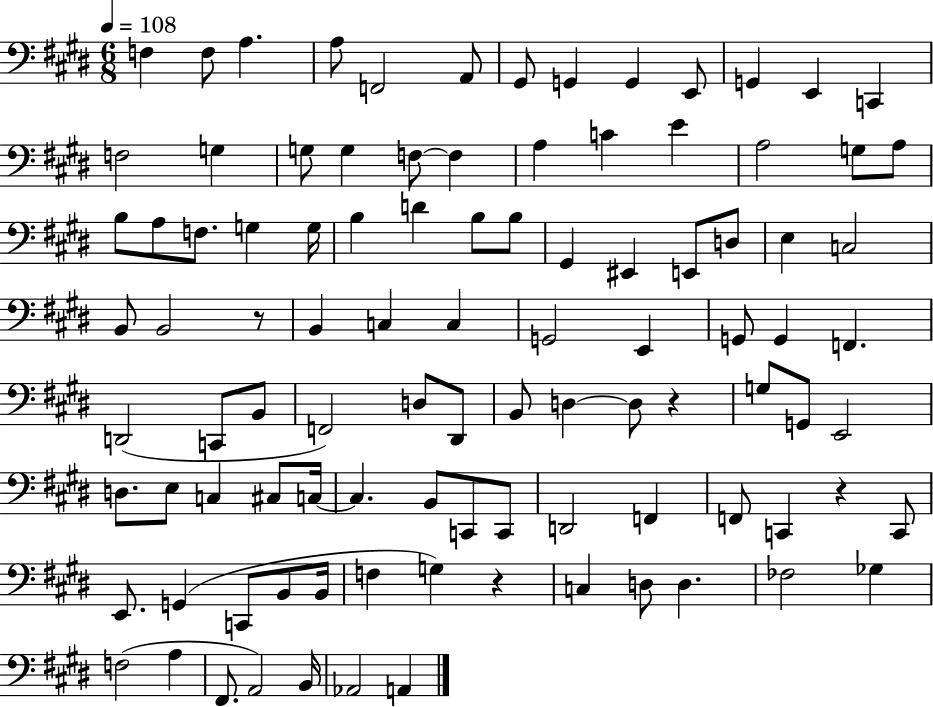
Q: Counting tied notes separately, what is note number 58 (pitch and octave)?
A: D3